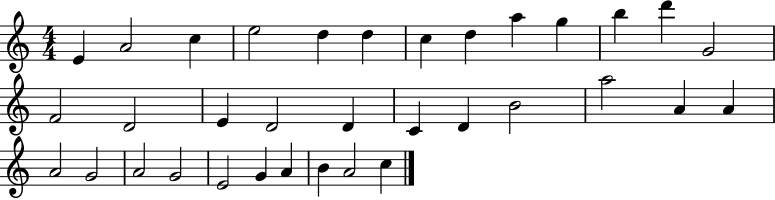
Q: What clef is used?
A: treble